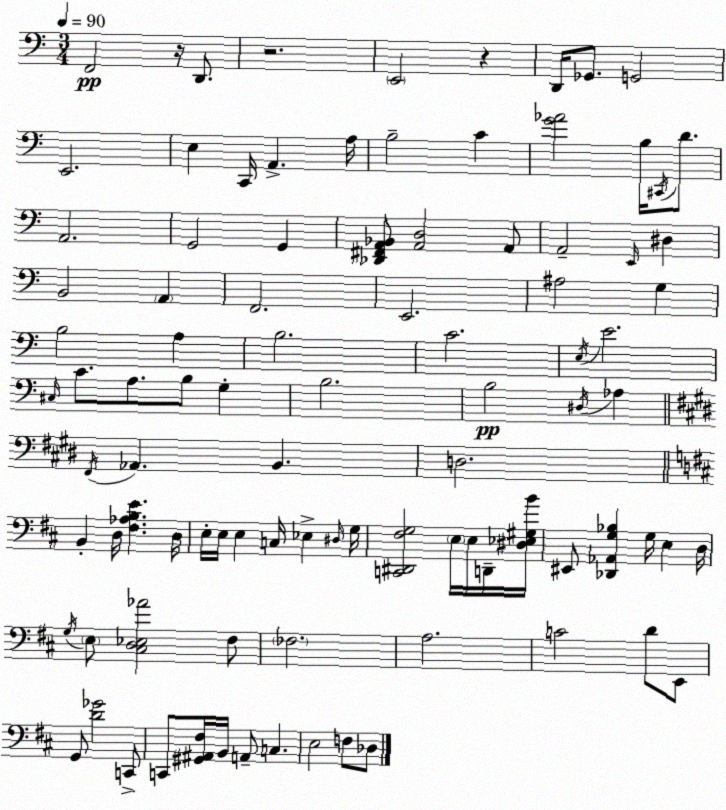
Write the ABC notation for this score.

X:1
T:
M:3/4
L:1/8
Q:1/4=90
K:Am clef=bass
!pp!F,,4 z/2 D,,3/2 | z6 | E,,4 z2 | D,,/2 _G,,3/2 =G,,4 |
E,,6 | E,2 C,,/2 !accent!A,,3 A,/2 | !tenuto!B,4 C2 | [G_A]4 B,/2 {/^C,,/2} D3/2 |
A,,6 | G,,4 G,,2 | [_D,,^F,,A,,_B,,] [A,,=D,]4 A,, | !tenuto!A,,4 {E,,/2} ^D,2 |
B,,4 A,,2 | F,,6 | E,,6 | ^A,4 G,2 |
B,4 A,2 | B,6 | C6 | {/E,/2} E6 |
{^C,/2} =C3/2 A,3/2 B, .G,2 | B,6 | !pp!B,4 {/^D,/2} _A,2 ||
K:E clef=bass
{/F,,/2} _A,,3 B,,3 | =D,6 ||
K:D clef=bass
.B,,2 D,/2 [F,_A,B,E]3 D,/2 | .E,/2 E,/2 E,2 =C,/2 !accent!_E,2 {^D,/2} G,/2 | [=C,,^D,,F,G,]4 E,/2 E,/2 !tenuto!=D,,/2 [^D,_E,^G,B]/2 | ^E,, [_D,,_A,,G,_B,]2 G,/2 =E,2 =D,/2 |
{/G,/2} E, [C,D,_E,_A]4 F, | _F,6 | A,6 | =C4 D E,, |
G,, [D_G]4 !accent!=C,, | =C,, [^G,,^A,,F,]/2 B,,/2 !tenuto!=A,, =C,3 | E,4 =F, _D, |]